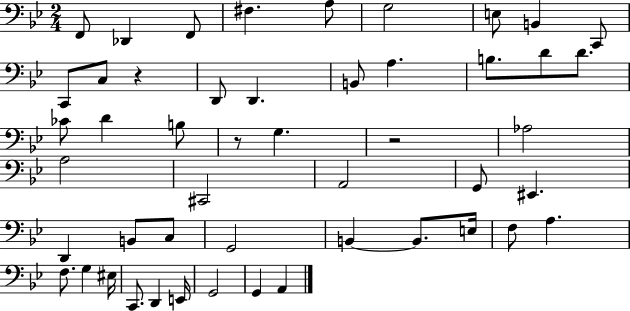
F2/e Db2/q F2/e F#3/q. A3/e G3/h E3/e B2/q C2/e C2/e C3/e R/q D2/e D2/q. B2/e A3/q. B3/e. D4/e D4/e. Cb4/e D4/q B3/e R/e G3/q. R/h Ab3/h A3/h C#2/h A2/h G2/e E#2/q. D2/q B2/e C3/e G2/h B2/q B2/e. E3/s F3/e A3/q. F3/e. G3/q E#3/s C2/e. D2/q E2/s G2/h G2/q A2/q